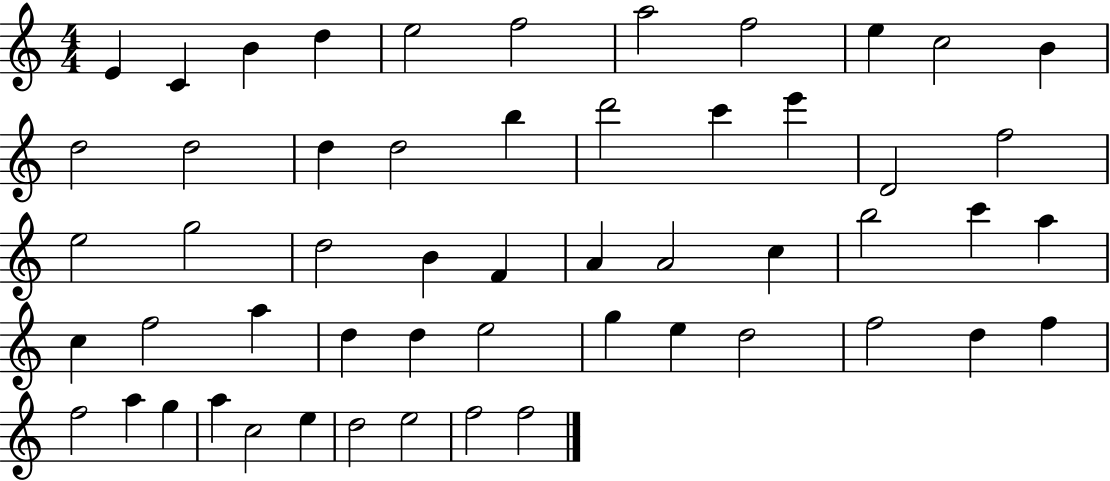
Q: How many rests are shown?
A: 0